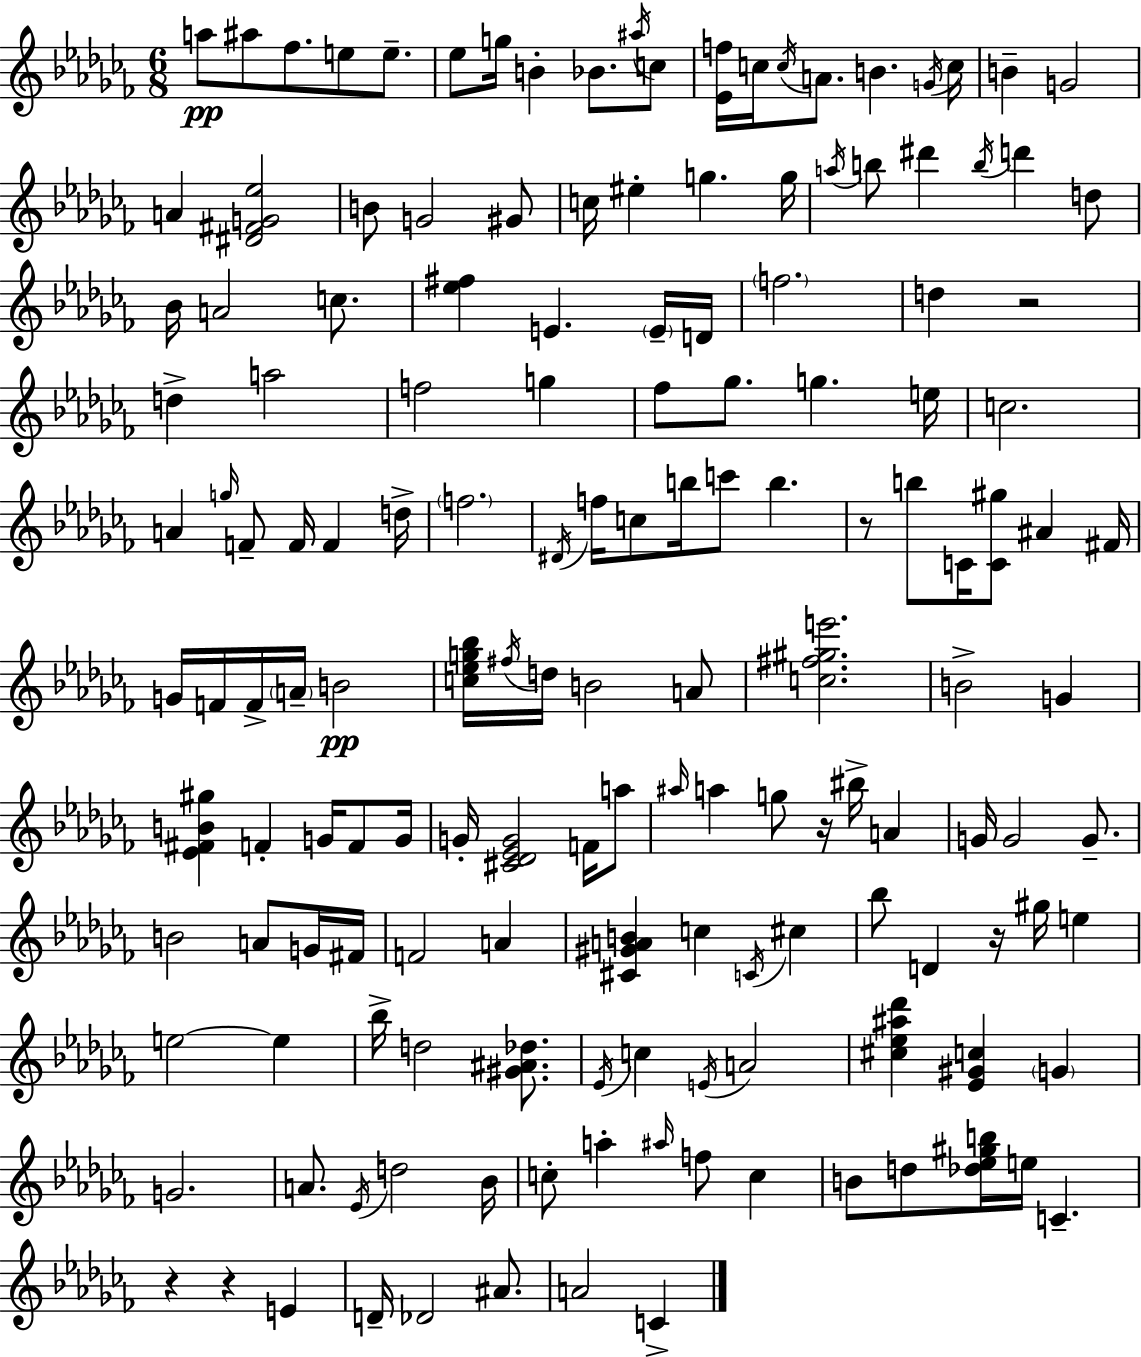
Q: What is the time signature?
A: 6/8